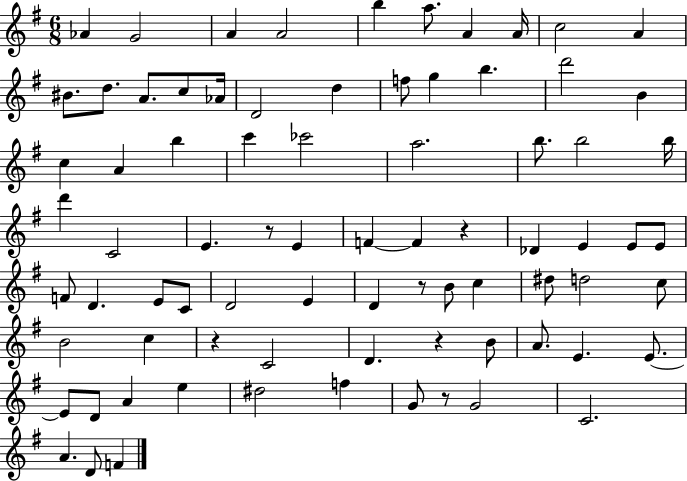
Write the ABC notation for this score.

X:1
T:
M:6/8
L:1/8
K:G
_A2 G4 | A2 A4 | b2 a3/2 A2 A/2 | c4 A2 |
^B3/2 d3/2 A3/2 c _A/2 | D4 d2 | =f g2 b3 | d'4 B2 |
c2 A2 b2 | c'2 _c'4 | a6 | b3/2 b4 b/2 |
d'2 C4 | E3 z E2 | =F2- =F2 z2 | _D2 E2 E E |
=F D3 E C | D4 E2 | D2 z B c2 | ^d =d4 c |
B4 c2 | z2 C4 | D3 z2 B | A3/2 E3 E3/2- |
E D A2 e2 | ^d4 =f2 | G z G4 | C6 |
A3 D =F2 |]